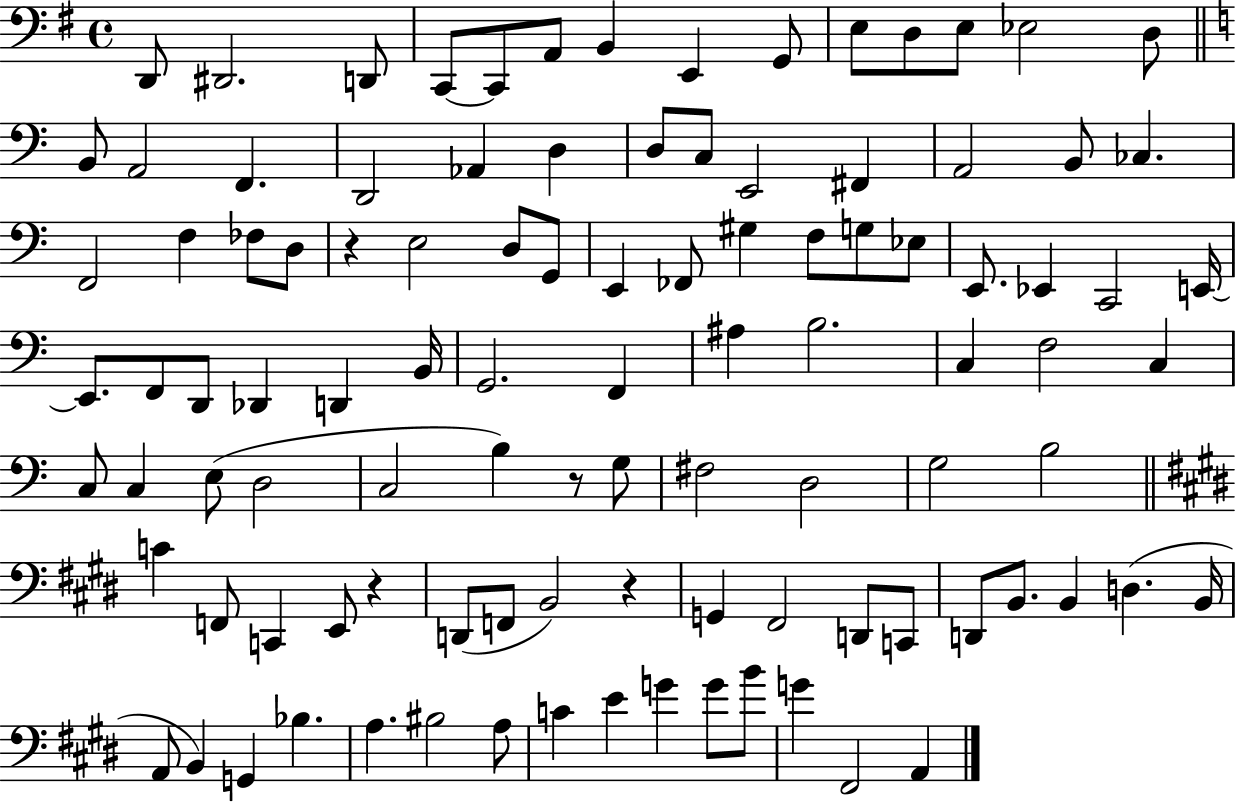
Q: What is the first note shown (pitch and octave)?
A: D2